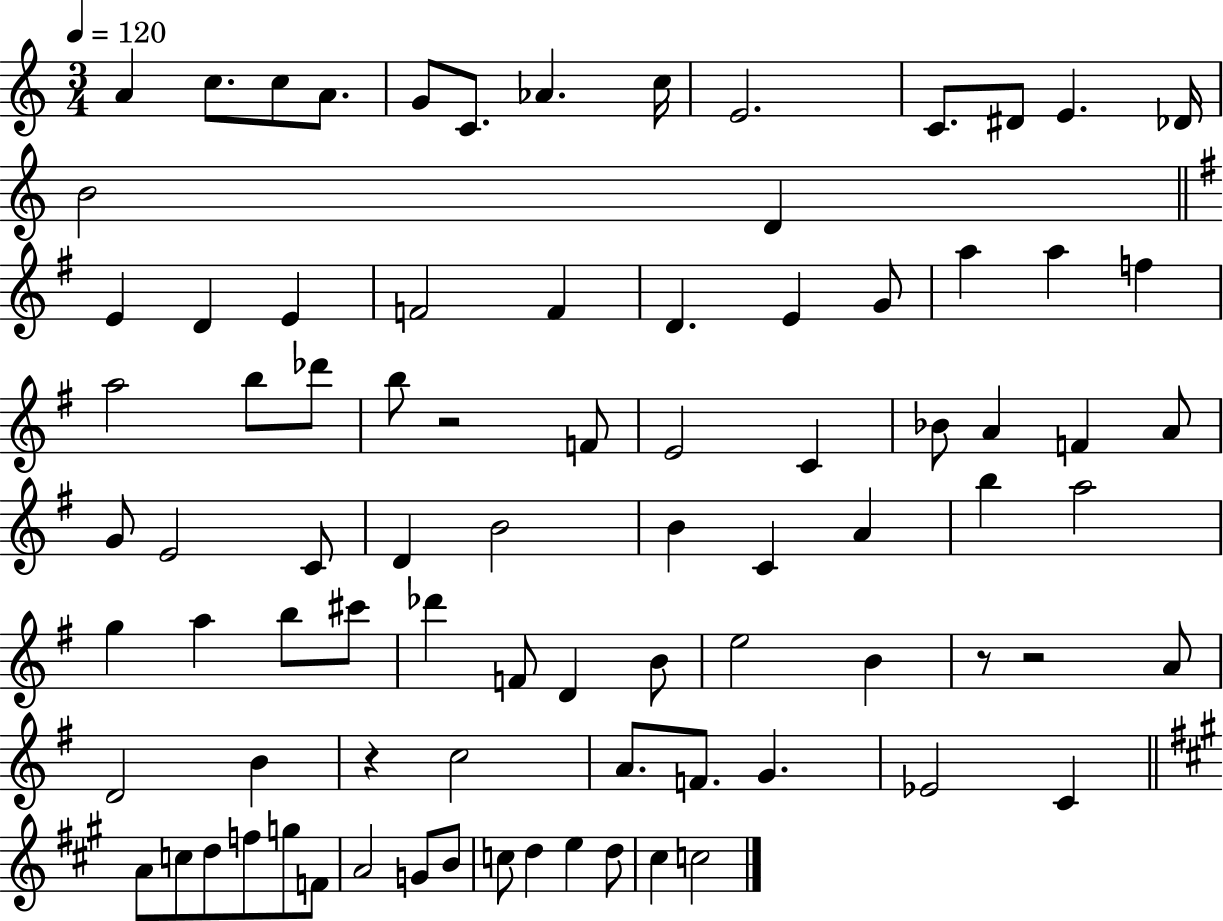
A4/q C5/e. C5/e A4/e. G4/e C4/e. Ab4/q. C5/s E4/h. C4/e. D#4/e E4/q. Db4/s B4/h D4/q E4/q D4/q E4/q F4/h F4/q D4/q. E4/q G4/e A5/q A5/q F5/q A5/h B5/e Db6/e B5/e R/h F4/e E4/h C4/q Bb4/e A4/q F4/q A4/e G4/e E4/h C4/e D4/q B4/h B4/q C4/q A4/q B5/q A5/h G5/q A5/q B5/e C#6/e Db6/q F4/e D4/q B4/e E5/h B4/q R/e R/h A4/e D4/h B4/q R/q C5/h A4/e. F4/e. G4/q. Eb4/h C4/q A4/e C5/e D5/e F5/e G5/e F4/e A4/h G4/e B4/e C5/e D5/q E5/q D5/e C#5/q C5/h